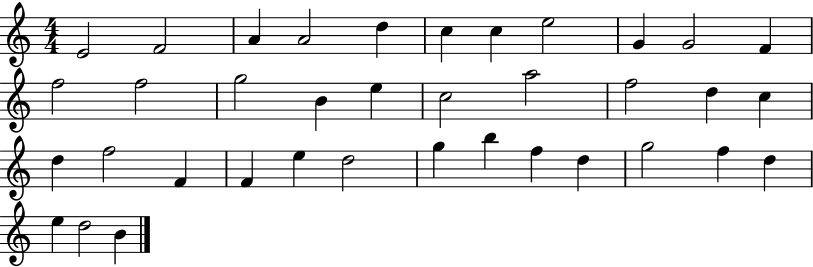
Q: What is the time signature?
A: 4/4